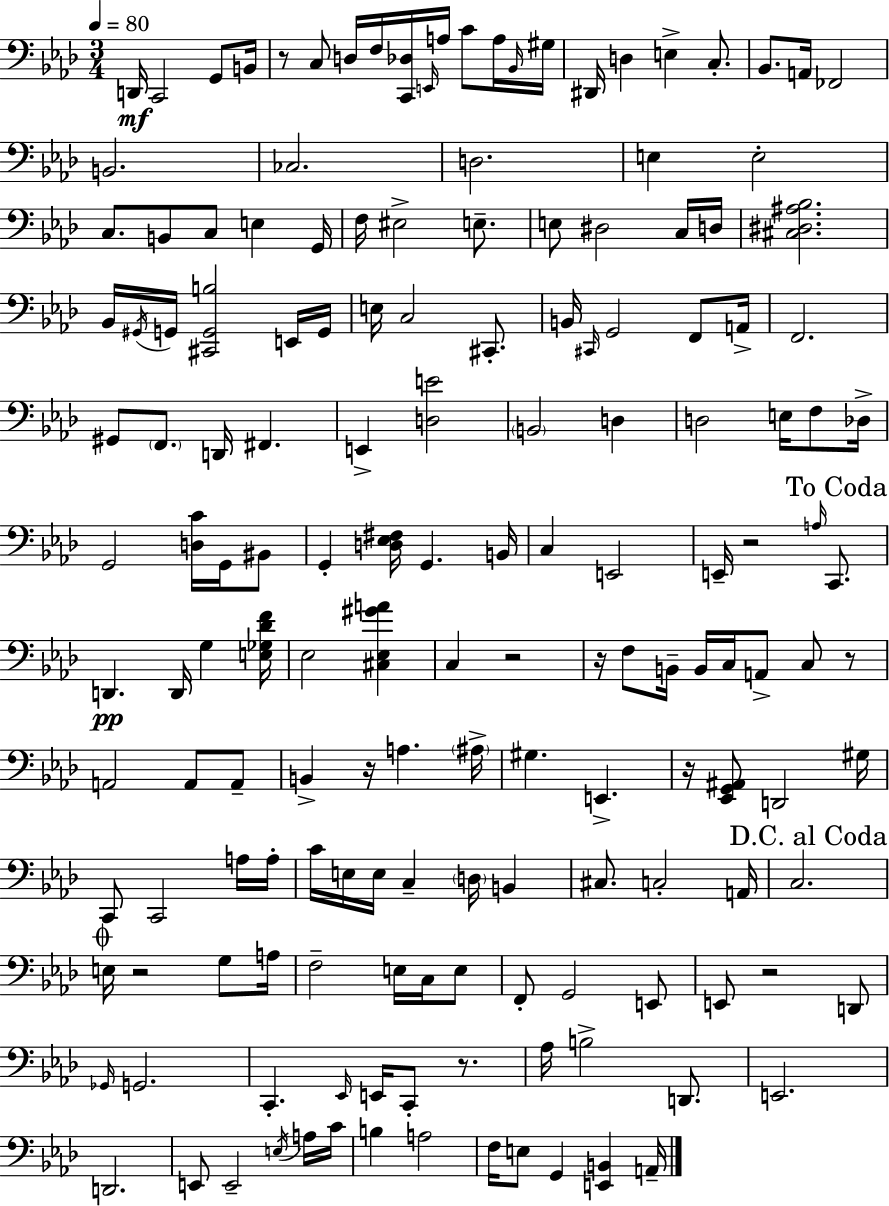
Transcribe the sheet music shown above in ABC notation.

X:1
T:
M:3/4
L:1/8
Q:1/4=80
K:Ab clef=bass
!mf!=D,,/2 C,,4 G,, =B,,/2 | z C, =D,/2 F,/2 [C,,_D,]/2 {=E,,/2} =A,/2 C =A,/2 {B,,/2} ^G,/2 | ^D,,/2 =D,2 !accent!=E,2 .C,3/2 | B,,3/2 =A,,/2 _F,,4 |
=B,,6 | _C,6 | =D,6 | =E,2 .=E,4 |
C,3/2 =B,, C, =E,2 G,,/2 | F,/2 !accent!^E,4 !tenuto!=E,3/2 | =E, ^D,4 C,/2 =D,/2 | [^C,^D,^A,B,]6 |
B,,/2 {/^G,,/2} =G,,/2 [^C,,=G,,=B,]4 =E,,/2 =G,,/2 | =E,/2 C,4 .^C,,3/2 | =B,,/2 {^C,,/2} G,,4 F,, !accent!=A,,/2 | F,,6 |
^G,, F,,3/2 =D,,/2 ^F,,3 | !accent!=E,,2 [=D,=E]4 | =B,,4 =D,2 | =D,4 =E,/2 F, !accent!_D,/2 |
G,,4 [=D,C]/2 G,,/2 ^B,, | .G,,2 [=D,E,^F,]/2 G,,3 =B,,/2 | C,2 =E,,4 | !tenuto!=E,,/2 z4 {=A,/2} C,,3/2 "^To Coda"|
!pp!=D,,3 =D,,/2 G,2 [=E,_G,_DF]/2 | E,4 [^C,E,^G=A]2 | C,2 z4 | z/2 F, !tenuto!=B,,/2 =B,,/2 C,/2 !accent!=A,, C, z |
=A,,4 =A,, !tenuto!=A,, | !accent!=B,,2 z/2 =A,3 !accent!^A,/2 | ^G,3 !accent!=E,,3 | z/2 [E,,G,,^A,,] =D,,4 ^G,/2 |
C,, C,,4 =A,/2 .=A,/2 | C/2 =E,/2 =E,/2 !tenuto!C,2 =D,/2 =B,,2 | ^C,3/2 .=C,4 =A,,/2 | C,6 "^D.C. al Coda"|
!coda!=E,/2 z4 G, =A,/2 | !tenuto!F,4 =E,/2 C,/2 =E, | .F,, G,,4 =E,, | =E,, z4 =D,, |
{_G,,/2} =G,,6 | .C,,3 {E,,/2} =E,,/2 .C,, z3/2 | A,/2 !accent!=B,4 =D,,3/2 | =E,,6 |
=D,,6 | =E,, !tenuto!=E,,4 {/=E,/2} =A,/2 C/2 | =B,2 =A,4 | F,/2 =E, G,,2 [=E,,=B,,]2 !tenuto!=A,,/2 |]